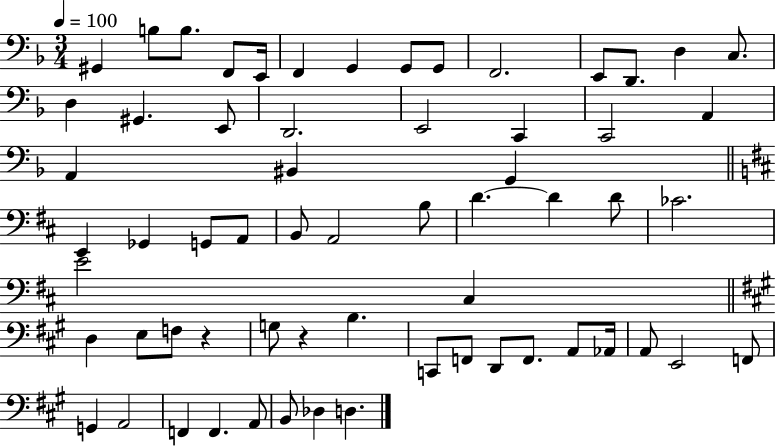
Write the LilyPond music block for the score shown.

{
  \clef bass
  \numericTimeSignature
  \time 3/4
  \key f \major
  \tempo 4 = 100
  gis,4 b8 b8. f,8 e,16 | f,4 g,4 g,8 g,8 | f,2. | e,8 d,8. d4 c8. | \break d4 gis,4. e,8 | d,2. | e,2 c,4 | c,2 a,4 | \break a,4 bis,4 g,4 | \bar "||" \break \key d \major e,4 ges,4 g,8 a,8 | b,8 a,2 b8 | d'4.~ d'4 d'8 | ces'2. | \break e'2 cis4 | \bar "||" \break \key a \major d4 e8 f8 r4 | g8 r4 b4. | c,8 f,8 d,8 f,8. a,8 aes,16 | a,8 e,2 f,8 | \break g,4 a,2 | f,4 f,4. a,8 | b,8 des4 d4. | \bar "|."
}